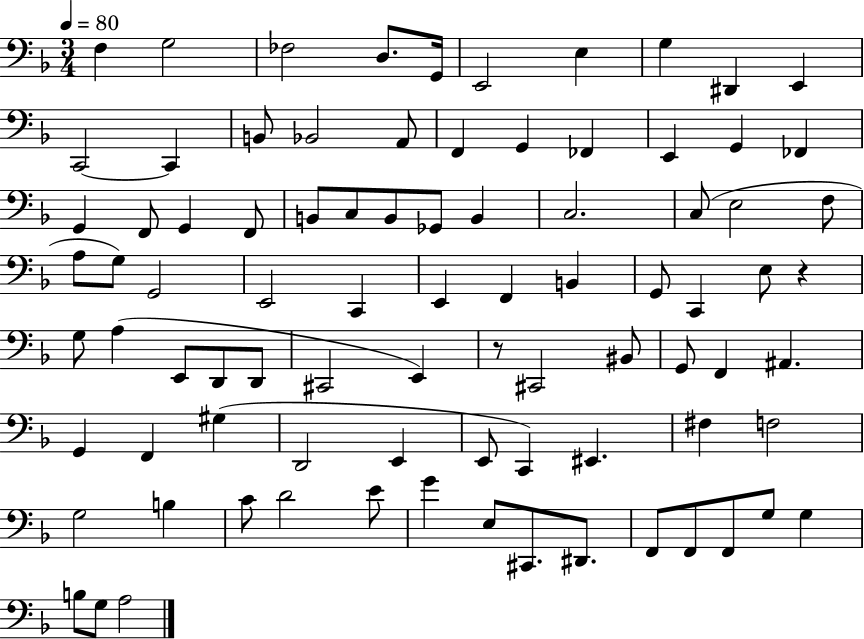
F3/q G3/h Fb3/h D3/e. G2/s E2/h E3/q G3/q D#2/q E2/q C2/h C2/q B2/e Bb2/h A2/e F2/q G2/q Fb2/q E2/q G2/q Fb2/q G2/q F2/e G2/q F2/e B2/e C3/e B2/e Gb2/e B2/q C3/h. C3/e E3/h F3/e A3/e G3/e G2/h E2/h C2/q E2/q F2/q B2/q G2/e C2/q E3/e R/q G3/e A3/q E2/e D2/e D2/e C#2/h E2/q R/e C#2/h B#2/e G2/e F2/q A#2/q. G2/q F2/q G#3/q D2/h E2/q E2/e C2/q E#2/q. F#3/q F3/h G3/h B3/q C4/e D4/h E4/e G4/q E3/e C#2/e. D#2/e. F2/e F2/e F2/e G3/e G3/q B3/e G3/e A3/h